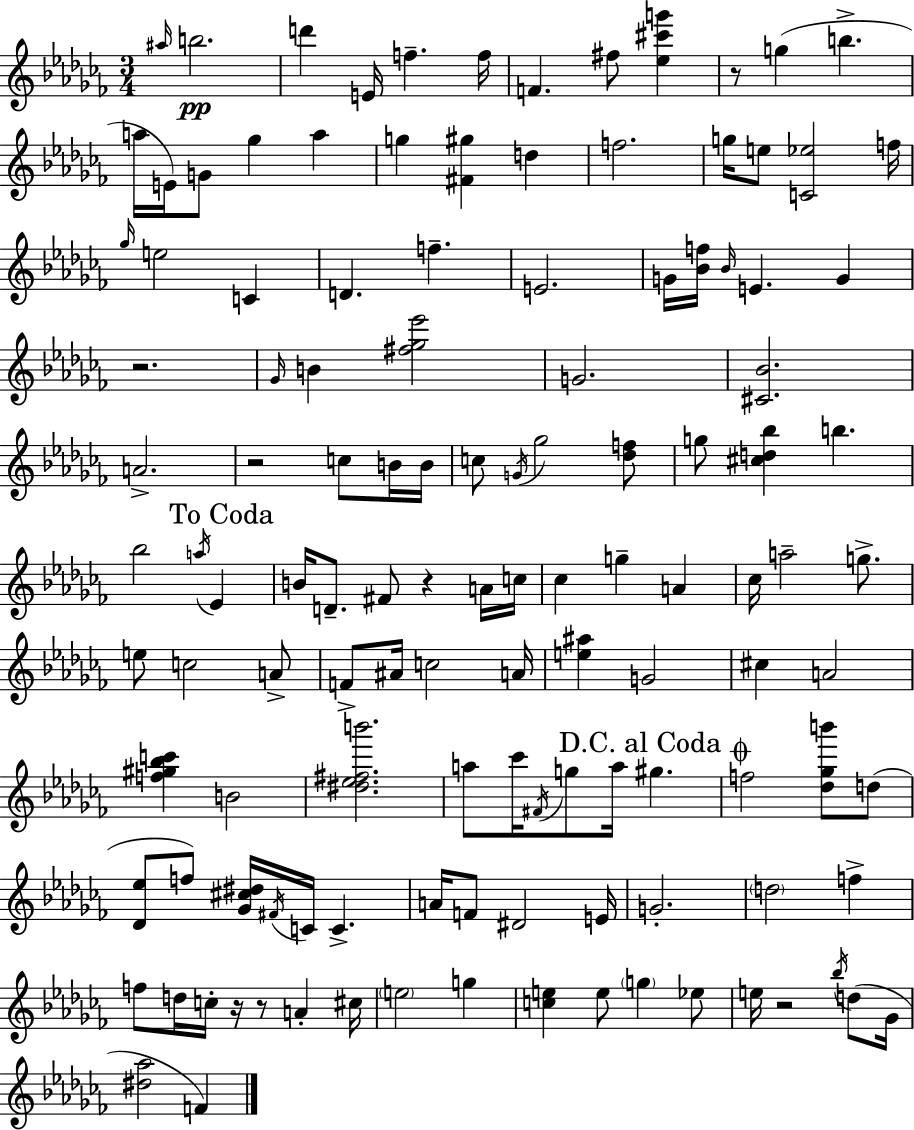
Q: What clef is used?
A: treble